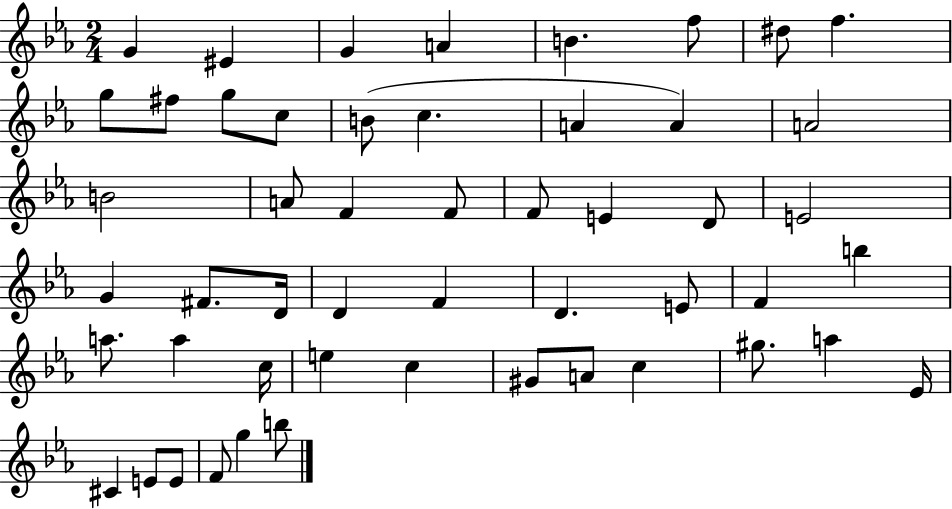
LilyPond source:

{
  \clef treble
  \numericTimeSignature
  \time 2/4
  \key ees \major
  g'4 eis'4 | g'4 a'4 | b'4. f''8 | dis''8 f''4. | \break g''8 fis''8 g''8 c''8 | b'8( c''4. | a'4 a'4) | a'2 | \break b'2 | a'8 f'4 f'8 | f'8 e'4 d'8 | e'2 | \break g'4 fis'8. d'16 | d'4 f'4 | d'4. e'8 | f'4 b''4 | \break a''8. a''4 c''16 | e''4 c''4 | gis'8 a'8 c''4 | gis''8. a''4 ees'16 | \break cis'4 e'8 e'8 | f'8 g''4 b''8 | \bar "|."
}